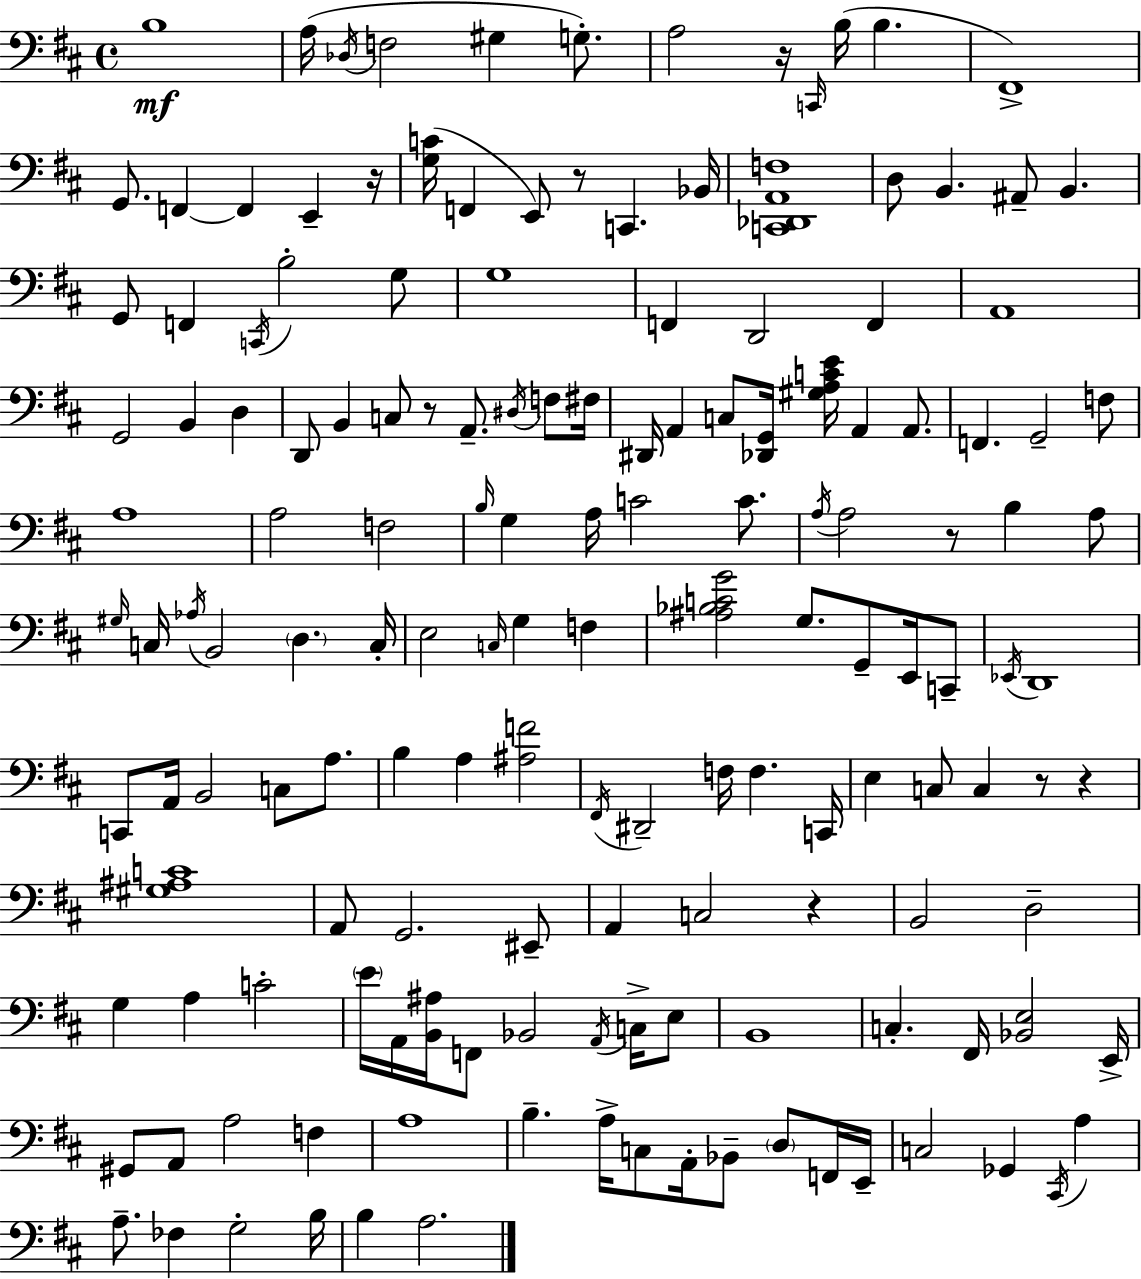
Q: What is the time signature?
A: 4/4